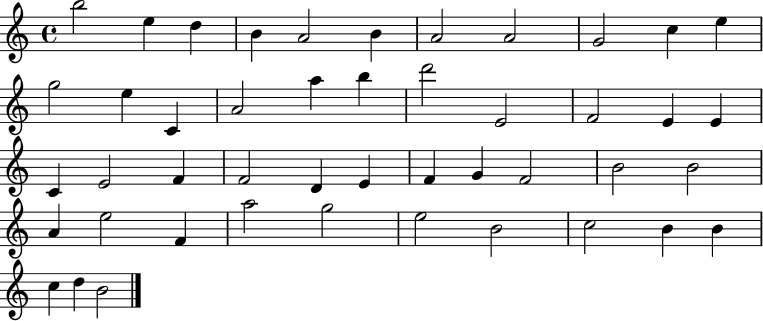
X:1
T:
M:C
L:1/8
K:C
b4 e2 d2 | B2 A4 B2 | A4 A4 | G4 c2 e2 |
g4 e2 C2 | A4 a2 b2 | d'4 E4 | F4 E2 E2 |
C2 E4 F2 | F4 D2 E2 | F2 G2 F4 | B4 B4 |
A2 e4 F2 | a4 g4 | e4 B4 | c4 B2 B2 |
c2 d2 B4 |]